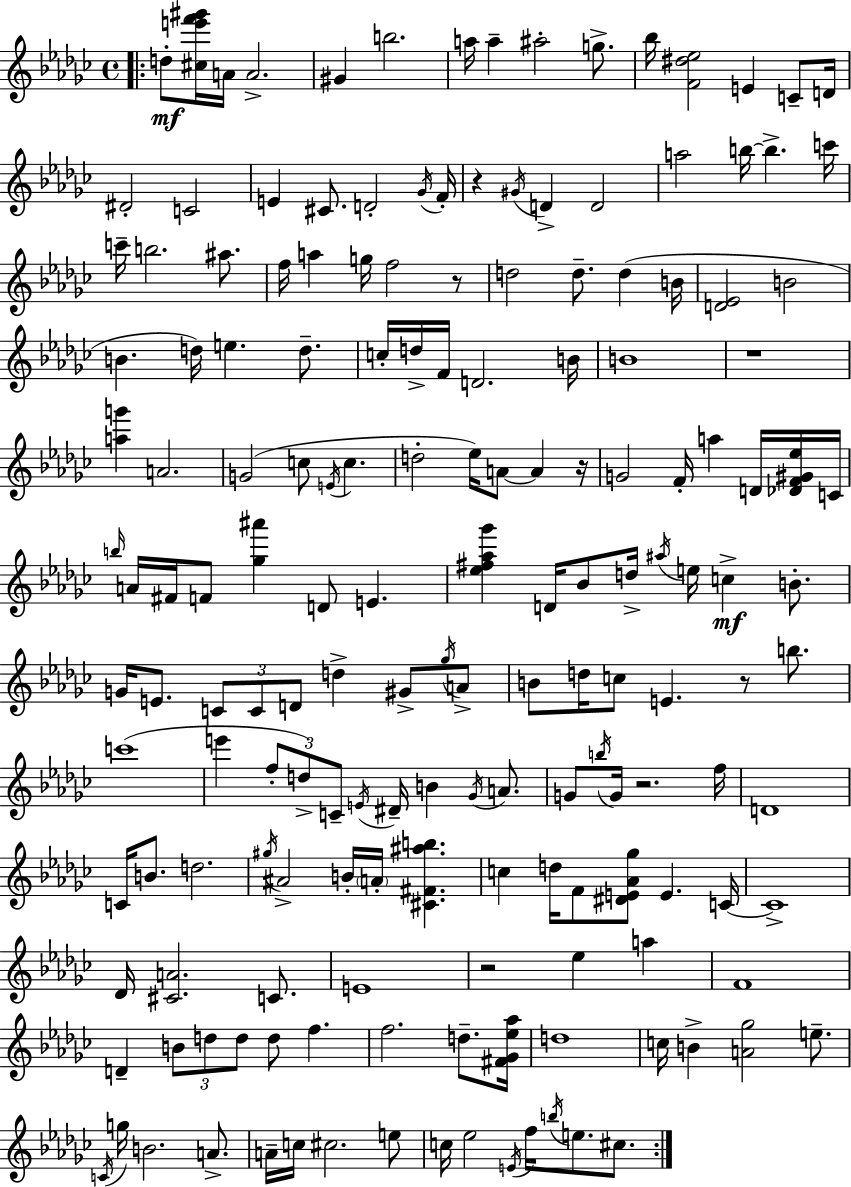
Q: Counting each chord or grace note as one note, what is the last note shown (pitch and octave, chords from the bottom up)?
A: C#5